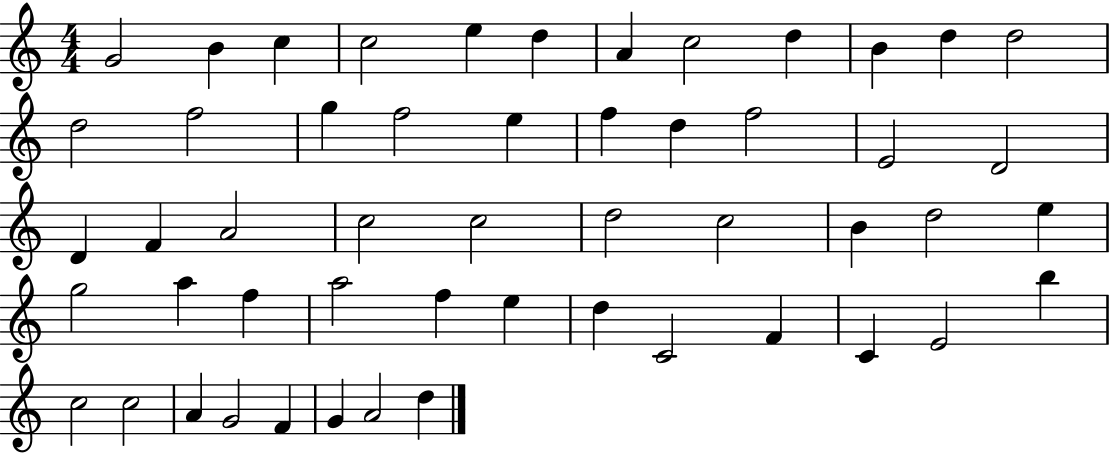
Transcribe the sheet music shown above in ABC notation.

X:1
T:
M:4/4
L:1/8
K:C
G4 B2 c2 | c4 e2 d2 | A2 c4 d2 | B2 d2 d4 |
d4 f4 | g2 f4 e2 | f2 d2 f4 | E4 D4 |
D2 F2 A4 | c4 c4 | d4 c4 | B2 d4 e2 |
g4 a2 f2 | a4 f2 e2 | d2 C4 F2 | C2 E4 b2 |
c4 c4 | A2 G4 F2 | G2 A4 d2 |]